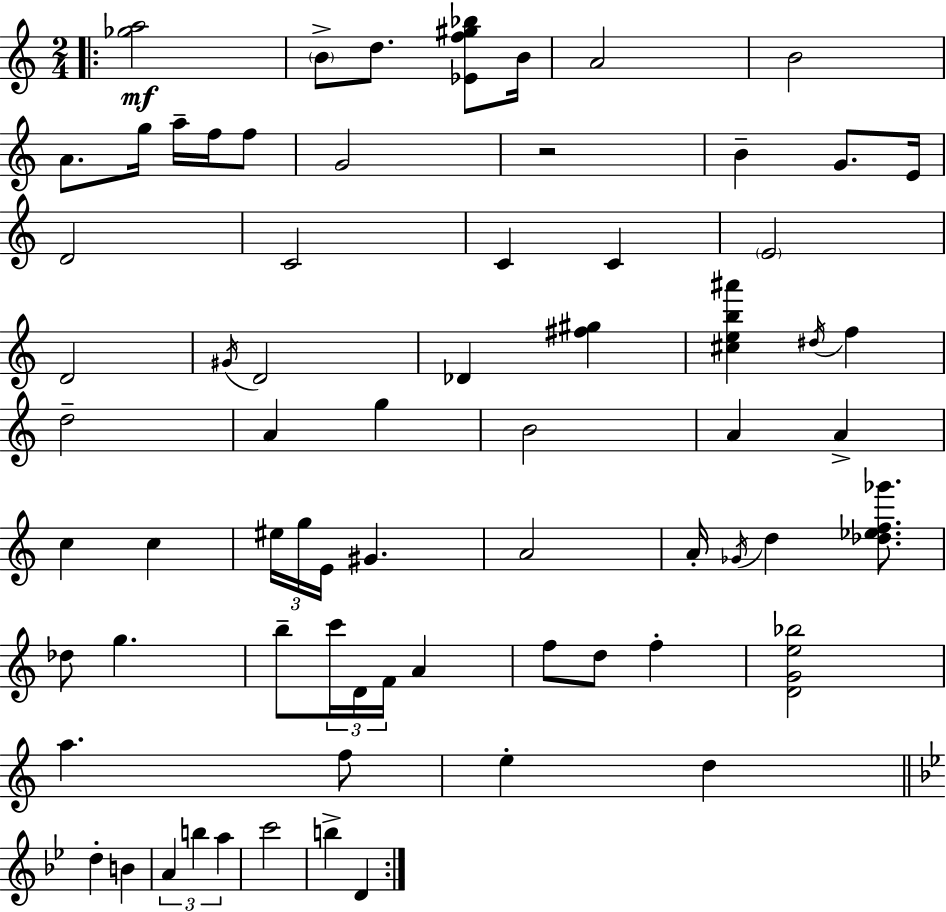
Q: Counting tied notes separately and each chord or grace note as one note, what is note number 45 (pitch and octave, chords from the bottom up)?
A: D5